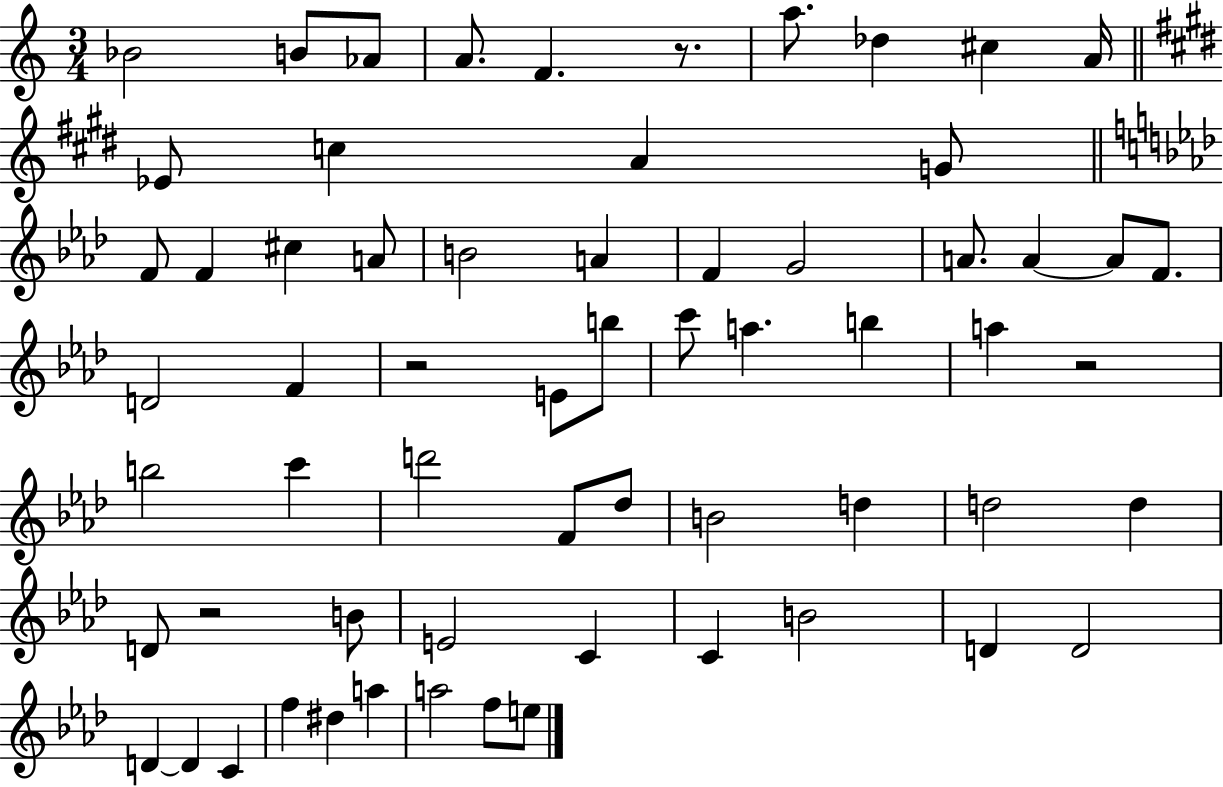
Bb4/h B4/e Ab4/e A4/e. F4/q. R/e. A5/e. Db5/q C#5/q A4/s Eb4/e C5/q A4/q G4/e F4/e F4/q C#5/q A4/e B4/h A4/q F4/q G4/h A4/e. A4/q A4/e F4/e. D4/h F4/q R/h E4/e B5/e C6/e A5/q. B5/q A5/q R/h B5/h C6/q D6/h F4/e Db5/e B4/h D5/q D5/h D5/q D4/e R/h B4/e E4/h C4/q C4/q B4/h D4/q D4/h D4/q D4/q C4/q F5/q D#5/q A5/q A5/h F5/e E5/e